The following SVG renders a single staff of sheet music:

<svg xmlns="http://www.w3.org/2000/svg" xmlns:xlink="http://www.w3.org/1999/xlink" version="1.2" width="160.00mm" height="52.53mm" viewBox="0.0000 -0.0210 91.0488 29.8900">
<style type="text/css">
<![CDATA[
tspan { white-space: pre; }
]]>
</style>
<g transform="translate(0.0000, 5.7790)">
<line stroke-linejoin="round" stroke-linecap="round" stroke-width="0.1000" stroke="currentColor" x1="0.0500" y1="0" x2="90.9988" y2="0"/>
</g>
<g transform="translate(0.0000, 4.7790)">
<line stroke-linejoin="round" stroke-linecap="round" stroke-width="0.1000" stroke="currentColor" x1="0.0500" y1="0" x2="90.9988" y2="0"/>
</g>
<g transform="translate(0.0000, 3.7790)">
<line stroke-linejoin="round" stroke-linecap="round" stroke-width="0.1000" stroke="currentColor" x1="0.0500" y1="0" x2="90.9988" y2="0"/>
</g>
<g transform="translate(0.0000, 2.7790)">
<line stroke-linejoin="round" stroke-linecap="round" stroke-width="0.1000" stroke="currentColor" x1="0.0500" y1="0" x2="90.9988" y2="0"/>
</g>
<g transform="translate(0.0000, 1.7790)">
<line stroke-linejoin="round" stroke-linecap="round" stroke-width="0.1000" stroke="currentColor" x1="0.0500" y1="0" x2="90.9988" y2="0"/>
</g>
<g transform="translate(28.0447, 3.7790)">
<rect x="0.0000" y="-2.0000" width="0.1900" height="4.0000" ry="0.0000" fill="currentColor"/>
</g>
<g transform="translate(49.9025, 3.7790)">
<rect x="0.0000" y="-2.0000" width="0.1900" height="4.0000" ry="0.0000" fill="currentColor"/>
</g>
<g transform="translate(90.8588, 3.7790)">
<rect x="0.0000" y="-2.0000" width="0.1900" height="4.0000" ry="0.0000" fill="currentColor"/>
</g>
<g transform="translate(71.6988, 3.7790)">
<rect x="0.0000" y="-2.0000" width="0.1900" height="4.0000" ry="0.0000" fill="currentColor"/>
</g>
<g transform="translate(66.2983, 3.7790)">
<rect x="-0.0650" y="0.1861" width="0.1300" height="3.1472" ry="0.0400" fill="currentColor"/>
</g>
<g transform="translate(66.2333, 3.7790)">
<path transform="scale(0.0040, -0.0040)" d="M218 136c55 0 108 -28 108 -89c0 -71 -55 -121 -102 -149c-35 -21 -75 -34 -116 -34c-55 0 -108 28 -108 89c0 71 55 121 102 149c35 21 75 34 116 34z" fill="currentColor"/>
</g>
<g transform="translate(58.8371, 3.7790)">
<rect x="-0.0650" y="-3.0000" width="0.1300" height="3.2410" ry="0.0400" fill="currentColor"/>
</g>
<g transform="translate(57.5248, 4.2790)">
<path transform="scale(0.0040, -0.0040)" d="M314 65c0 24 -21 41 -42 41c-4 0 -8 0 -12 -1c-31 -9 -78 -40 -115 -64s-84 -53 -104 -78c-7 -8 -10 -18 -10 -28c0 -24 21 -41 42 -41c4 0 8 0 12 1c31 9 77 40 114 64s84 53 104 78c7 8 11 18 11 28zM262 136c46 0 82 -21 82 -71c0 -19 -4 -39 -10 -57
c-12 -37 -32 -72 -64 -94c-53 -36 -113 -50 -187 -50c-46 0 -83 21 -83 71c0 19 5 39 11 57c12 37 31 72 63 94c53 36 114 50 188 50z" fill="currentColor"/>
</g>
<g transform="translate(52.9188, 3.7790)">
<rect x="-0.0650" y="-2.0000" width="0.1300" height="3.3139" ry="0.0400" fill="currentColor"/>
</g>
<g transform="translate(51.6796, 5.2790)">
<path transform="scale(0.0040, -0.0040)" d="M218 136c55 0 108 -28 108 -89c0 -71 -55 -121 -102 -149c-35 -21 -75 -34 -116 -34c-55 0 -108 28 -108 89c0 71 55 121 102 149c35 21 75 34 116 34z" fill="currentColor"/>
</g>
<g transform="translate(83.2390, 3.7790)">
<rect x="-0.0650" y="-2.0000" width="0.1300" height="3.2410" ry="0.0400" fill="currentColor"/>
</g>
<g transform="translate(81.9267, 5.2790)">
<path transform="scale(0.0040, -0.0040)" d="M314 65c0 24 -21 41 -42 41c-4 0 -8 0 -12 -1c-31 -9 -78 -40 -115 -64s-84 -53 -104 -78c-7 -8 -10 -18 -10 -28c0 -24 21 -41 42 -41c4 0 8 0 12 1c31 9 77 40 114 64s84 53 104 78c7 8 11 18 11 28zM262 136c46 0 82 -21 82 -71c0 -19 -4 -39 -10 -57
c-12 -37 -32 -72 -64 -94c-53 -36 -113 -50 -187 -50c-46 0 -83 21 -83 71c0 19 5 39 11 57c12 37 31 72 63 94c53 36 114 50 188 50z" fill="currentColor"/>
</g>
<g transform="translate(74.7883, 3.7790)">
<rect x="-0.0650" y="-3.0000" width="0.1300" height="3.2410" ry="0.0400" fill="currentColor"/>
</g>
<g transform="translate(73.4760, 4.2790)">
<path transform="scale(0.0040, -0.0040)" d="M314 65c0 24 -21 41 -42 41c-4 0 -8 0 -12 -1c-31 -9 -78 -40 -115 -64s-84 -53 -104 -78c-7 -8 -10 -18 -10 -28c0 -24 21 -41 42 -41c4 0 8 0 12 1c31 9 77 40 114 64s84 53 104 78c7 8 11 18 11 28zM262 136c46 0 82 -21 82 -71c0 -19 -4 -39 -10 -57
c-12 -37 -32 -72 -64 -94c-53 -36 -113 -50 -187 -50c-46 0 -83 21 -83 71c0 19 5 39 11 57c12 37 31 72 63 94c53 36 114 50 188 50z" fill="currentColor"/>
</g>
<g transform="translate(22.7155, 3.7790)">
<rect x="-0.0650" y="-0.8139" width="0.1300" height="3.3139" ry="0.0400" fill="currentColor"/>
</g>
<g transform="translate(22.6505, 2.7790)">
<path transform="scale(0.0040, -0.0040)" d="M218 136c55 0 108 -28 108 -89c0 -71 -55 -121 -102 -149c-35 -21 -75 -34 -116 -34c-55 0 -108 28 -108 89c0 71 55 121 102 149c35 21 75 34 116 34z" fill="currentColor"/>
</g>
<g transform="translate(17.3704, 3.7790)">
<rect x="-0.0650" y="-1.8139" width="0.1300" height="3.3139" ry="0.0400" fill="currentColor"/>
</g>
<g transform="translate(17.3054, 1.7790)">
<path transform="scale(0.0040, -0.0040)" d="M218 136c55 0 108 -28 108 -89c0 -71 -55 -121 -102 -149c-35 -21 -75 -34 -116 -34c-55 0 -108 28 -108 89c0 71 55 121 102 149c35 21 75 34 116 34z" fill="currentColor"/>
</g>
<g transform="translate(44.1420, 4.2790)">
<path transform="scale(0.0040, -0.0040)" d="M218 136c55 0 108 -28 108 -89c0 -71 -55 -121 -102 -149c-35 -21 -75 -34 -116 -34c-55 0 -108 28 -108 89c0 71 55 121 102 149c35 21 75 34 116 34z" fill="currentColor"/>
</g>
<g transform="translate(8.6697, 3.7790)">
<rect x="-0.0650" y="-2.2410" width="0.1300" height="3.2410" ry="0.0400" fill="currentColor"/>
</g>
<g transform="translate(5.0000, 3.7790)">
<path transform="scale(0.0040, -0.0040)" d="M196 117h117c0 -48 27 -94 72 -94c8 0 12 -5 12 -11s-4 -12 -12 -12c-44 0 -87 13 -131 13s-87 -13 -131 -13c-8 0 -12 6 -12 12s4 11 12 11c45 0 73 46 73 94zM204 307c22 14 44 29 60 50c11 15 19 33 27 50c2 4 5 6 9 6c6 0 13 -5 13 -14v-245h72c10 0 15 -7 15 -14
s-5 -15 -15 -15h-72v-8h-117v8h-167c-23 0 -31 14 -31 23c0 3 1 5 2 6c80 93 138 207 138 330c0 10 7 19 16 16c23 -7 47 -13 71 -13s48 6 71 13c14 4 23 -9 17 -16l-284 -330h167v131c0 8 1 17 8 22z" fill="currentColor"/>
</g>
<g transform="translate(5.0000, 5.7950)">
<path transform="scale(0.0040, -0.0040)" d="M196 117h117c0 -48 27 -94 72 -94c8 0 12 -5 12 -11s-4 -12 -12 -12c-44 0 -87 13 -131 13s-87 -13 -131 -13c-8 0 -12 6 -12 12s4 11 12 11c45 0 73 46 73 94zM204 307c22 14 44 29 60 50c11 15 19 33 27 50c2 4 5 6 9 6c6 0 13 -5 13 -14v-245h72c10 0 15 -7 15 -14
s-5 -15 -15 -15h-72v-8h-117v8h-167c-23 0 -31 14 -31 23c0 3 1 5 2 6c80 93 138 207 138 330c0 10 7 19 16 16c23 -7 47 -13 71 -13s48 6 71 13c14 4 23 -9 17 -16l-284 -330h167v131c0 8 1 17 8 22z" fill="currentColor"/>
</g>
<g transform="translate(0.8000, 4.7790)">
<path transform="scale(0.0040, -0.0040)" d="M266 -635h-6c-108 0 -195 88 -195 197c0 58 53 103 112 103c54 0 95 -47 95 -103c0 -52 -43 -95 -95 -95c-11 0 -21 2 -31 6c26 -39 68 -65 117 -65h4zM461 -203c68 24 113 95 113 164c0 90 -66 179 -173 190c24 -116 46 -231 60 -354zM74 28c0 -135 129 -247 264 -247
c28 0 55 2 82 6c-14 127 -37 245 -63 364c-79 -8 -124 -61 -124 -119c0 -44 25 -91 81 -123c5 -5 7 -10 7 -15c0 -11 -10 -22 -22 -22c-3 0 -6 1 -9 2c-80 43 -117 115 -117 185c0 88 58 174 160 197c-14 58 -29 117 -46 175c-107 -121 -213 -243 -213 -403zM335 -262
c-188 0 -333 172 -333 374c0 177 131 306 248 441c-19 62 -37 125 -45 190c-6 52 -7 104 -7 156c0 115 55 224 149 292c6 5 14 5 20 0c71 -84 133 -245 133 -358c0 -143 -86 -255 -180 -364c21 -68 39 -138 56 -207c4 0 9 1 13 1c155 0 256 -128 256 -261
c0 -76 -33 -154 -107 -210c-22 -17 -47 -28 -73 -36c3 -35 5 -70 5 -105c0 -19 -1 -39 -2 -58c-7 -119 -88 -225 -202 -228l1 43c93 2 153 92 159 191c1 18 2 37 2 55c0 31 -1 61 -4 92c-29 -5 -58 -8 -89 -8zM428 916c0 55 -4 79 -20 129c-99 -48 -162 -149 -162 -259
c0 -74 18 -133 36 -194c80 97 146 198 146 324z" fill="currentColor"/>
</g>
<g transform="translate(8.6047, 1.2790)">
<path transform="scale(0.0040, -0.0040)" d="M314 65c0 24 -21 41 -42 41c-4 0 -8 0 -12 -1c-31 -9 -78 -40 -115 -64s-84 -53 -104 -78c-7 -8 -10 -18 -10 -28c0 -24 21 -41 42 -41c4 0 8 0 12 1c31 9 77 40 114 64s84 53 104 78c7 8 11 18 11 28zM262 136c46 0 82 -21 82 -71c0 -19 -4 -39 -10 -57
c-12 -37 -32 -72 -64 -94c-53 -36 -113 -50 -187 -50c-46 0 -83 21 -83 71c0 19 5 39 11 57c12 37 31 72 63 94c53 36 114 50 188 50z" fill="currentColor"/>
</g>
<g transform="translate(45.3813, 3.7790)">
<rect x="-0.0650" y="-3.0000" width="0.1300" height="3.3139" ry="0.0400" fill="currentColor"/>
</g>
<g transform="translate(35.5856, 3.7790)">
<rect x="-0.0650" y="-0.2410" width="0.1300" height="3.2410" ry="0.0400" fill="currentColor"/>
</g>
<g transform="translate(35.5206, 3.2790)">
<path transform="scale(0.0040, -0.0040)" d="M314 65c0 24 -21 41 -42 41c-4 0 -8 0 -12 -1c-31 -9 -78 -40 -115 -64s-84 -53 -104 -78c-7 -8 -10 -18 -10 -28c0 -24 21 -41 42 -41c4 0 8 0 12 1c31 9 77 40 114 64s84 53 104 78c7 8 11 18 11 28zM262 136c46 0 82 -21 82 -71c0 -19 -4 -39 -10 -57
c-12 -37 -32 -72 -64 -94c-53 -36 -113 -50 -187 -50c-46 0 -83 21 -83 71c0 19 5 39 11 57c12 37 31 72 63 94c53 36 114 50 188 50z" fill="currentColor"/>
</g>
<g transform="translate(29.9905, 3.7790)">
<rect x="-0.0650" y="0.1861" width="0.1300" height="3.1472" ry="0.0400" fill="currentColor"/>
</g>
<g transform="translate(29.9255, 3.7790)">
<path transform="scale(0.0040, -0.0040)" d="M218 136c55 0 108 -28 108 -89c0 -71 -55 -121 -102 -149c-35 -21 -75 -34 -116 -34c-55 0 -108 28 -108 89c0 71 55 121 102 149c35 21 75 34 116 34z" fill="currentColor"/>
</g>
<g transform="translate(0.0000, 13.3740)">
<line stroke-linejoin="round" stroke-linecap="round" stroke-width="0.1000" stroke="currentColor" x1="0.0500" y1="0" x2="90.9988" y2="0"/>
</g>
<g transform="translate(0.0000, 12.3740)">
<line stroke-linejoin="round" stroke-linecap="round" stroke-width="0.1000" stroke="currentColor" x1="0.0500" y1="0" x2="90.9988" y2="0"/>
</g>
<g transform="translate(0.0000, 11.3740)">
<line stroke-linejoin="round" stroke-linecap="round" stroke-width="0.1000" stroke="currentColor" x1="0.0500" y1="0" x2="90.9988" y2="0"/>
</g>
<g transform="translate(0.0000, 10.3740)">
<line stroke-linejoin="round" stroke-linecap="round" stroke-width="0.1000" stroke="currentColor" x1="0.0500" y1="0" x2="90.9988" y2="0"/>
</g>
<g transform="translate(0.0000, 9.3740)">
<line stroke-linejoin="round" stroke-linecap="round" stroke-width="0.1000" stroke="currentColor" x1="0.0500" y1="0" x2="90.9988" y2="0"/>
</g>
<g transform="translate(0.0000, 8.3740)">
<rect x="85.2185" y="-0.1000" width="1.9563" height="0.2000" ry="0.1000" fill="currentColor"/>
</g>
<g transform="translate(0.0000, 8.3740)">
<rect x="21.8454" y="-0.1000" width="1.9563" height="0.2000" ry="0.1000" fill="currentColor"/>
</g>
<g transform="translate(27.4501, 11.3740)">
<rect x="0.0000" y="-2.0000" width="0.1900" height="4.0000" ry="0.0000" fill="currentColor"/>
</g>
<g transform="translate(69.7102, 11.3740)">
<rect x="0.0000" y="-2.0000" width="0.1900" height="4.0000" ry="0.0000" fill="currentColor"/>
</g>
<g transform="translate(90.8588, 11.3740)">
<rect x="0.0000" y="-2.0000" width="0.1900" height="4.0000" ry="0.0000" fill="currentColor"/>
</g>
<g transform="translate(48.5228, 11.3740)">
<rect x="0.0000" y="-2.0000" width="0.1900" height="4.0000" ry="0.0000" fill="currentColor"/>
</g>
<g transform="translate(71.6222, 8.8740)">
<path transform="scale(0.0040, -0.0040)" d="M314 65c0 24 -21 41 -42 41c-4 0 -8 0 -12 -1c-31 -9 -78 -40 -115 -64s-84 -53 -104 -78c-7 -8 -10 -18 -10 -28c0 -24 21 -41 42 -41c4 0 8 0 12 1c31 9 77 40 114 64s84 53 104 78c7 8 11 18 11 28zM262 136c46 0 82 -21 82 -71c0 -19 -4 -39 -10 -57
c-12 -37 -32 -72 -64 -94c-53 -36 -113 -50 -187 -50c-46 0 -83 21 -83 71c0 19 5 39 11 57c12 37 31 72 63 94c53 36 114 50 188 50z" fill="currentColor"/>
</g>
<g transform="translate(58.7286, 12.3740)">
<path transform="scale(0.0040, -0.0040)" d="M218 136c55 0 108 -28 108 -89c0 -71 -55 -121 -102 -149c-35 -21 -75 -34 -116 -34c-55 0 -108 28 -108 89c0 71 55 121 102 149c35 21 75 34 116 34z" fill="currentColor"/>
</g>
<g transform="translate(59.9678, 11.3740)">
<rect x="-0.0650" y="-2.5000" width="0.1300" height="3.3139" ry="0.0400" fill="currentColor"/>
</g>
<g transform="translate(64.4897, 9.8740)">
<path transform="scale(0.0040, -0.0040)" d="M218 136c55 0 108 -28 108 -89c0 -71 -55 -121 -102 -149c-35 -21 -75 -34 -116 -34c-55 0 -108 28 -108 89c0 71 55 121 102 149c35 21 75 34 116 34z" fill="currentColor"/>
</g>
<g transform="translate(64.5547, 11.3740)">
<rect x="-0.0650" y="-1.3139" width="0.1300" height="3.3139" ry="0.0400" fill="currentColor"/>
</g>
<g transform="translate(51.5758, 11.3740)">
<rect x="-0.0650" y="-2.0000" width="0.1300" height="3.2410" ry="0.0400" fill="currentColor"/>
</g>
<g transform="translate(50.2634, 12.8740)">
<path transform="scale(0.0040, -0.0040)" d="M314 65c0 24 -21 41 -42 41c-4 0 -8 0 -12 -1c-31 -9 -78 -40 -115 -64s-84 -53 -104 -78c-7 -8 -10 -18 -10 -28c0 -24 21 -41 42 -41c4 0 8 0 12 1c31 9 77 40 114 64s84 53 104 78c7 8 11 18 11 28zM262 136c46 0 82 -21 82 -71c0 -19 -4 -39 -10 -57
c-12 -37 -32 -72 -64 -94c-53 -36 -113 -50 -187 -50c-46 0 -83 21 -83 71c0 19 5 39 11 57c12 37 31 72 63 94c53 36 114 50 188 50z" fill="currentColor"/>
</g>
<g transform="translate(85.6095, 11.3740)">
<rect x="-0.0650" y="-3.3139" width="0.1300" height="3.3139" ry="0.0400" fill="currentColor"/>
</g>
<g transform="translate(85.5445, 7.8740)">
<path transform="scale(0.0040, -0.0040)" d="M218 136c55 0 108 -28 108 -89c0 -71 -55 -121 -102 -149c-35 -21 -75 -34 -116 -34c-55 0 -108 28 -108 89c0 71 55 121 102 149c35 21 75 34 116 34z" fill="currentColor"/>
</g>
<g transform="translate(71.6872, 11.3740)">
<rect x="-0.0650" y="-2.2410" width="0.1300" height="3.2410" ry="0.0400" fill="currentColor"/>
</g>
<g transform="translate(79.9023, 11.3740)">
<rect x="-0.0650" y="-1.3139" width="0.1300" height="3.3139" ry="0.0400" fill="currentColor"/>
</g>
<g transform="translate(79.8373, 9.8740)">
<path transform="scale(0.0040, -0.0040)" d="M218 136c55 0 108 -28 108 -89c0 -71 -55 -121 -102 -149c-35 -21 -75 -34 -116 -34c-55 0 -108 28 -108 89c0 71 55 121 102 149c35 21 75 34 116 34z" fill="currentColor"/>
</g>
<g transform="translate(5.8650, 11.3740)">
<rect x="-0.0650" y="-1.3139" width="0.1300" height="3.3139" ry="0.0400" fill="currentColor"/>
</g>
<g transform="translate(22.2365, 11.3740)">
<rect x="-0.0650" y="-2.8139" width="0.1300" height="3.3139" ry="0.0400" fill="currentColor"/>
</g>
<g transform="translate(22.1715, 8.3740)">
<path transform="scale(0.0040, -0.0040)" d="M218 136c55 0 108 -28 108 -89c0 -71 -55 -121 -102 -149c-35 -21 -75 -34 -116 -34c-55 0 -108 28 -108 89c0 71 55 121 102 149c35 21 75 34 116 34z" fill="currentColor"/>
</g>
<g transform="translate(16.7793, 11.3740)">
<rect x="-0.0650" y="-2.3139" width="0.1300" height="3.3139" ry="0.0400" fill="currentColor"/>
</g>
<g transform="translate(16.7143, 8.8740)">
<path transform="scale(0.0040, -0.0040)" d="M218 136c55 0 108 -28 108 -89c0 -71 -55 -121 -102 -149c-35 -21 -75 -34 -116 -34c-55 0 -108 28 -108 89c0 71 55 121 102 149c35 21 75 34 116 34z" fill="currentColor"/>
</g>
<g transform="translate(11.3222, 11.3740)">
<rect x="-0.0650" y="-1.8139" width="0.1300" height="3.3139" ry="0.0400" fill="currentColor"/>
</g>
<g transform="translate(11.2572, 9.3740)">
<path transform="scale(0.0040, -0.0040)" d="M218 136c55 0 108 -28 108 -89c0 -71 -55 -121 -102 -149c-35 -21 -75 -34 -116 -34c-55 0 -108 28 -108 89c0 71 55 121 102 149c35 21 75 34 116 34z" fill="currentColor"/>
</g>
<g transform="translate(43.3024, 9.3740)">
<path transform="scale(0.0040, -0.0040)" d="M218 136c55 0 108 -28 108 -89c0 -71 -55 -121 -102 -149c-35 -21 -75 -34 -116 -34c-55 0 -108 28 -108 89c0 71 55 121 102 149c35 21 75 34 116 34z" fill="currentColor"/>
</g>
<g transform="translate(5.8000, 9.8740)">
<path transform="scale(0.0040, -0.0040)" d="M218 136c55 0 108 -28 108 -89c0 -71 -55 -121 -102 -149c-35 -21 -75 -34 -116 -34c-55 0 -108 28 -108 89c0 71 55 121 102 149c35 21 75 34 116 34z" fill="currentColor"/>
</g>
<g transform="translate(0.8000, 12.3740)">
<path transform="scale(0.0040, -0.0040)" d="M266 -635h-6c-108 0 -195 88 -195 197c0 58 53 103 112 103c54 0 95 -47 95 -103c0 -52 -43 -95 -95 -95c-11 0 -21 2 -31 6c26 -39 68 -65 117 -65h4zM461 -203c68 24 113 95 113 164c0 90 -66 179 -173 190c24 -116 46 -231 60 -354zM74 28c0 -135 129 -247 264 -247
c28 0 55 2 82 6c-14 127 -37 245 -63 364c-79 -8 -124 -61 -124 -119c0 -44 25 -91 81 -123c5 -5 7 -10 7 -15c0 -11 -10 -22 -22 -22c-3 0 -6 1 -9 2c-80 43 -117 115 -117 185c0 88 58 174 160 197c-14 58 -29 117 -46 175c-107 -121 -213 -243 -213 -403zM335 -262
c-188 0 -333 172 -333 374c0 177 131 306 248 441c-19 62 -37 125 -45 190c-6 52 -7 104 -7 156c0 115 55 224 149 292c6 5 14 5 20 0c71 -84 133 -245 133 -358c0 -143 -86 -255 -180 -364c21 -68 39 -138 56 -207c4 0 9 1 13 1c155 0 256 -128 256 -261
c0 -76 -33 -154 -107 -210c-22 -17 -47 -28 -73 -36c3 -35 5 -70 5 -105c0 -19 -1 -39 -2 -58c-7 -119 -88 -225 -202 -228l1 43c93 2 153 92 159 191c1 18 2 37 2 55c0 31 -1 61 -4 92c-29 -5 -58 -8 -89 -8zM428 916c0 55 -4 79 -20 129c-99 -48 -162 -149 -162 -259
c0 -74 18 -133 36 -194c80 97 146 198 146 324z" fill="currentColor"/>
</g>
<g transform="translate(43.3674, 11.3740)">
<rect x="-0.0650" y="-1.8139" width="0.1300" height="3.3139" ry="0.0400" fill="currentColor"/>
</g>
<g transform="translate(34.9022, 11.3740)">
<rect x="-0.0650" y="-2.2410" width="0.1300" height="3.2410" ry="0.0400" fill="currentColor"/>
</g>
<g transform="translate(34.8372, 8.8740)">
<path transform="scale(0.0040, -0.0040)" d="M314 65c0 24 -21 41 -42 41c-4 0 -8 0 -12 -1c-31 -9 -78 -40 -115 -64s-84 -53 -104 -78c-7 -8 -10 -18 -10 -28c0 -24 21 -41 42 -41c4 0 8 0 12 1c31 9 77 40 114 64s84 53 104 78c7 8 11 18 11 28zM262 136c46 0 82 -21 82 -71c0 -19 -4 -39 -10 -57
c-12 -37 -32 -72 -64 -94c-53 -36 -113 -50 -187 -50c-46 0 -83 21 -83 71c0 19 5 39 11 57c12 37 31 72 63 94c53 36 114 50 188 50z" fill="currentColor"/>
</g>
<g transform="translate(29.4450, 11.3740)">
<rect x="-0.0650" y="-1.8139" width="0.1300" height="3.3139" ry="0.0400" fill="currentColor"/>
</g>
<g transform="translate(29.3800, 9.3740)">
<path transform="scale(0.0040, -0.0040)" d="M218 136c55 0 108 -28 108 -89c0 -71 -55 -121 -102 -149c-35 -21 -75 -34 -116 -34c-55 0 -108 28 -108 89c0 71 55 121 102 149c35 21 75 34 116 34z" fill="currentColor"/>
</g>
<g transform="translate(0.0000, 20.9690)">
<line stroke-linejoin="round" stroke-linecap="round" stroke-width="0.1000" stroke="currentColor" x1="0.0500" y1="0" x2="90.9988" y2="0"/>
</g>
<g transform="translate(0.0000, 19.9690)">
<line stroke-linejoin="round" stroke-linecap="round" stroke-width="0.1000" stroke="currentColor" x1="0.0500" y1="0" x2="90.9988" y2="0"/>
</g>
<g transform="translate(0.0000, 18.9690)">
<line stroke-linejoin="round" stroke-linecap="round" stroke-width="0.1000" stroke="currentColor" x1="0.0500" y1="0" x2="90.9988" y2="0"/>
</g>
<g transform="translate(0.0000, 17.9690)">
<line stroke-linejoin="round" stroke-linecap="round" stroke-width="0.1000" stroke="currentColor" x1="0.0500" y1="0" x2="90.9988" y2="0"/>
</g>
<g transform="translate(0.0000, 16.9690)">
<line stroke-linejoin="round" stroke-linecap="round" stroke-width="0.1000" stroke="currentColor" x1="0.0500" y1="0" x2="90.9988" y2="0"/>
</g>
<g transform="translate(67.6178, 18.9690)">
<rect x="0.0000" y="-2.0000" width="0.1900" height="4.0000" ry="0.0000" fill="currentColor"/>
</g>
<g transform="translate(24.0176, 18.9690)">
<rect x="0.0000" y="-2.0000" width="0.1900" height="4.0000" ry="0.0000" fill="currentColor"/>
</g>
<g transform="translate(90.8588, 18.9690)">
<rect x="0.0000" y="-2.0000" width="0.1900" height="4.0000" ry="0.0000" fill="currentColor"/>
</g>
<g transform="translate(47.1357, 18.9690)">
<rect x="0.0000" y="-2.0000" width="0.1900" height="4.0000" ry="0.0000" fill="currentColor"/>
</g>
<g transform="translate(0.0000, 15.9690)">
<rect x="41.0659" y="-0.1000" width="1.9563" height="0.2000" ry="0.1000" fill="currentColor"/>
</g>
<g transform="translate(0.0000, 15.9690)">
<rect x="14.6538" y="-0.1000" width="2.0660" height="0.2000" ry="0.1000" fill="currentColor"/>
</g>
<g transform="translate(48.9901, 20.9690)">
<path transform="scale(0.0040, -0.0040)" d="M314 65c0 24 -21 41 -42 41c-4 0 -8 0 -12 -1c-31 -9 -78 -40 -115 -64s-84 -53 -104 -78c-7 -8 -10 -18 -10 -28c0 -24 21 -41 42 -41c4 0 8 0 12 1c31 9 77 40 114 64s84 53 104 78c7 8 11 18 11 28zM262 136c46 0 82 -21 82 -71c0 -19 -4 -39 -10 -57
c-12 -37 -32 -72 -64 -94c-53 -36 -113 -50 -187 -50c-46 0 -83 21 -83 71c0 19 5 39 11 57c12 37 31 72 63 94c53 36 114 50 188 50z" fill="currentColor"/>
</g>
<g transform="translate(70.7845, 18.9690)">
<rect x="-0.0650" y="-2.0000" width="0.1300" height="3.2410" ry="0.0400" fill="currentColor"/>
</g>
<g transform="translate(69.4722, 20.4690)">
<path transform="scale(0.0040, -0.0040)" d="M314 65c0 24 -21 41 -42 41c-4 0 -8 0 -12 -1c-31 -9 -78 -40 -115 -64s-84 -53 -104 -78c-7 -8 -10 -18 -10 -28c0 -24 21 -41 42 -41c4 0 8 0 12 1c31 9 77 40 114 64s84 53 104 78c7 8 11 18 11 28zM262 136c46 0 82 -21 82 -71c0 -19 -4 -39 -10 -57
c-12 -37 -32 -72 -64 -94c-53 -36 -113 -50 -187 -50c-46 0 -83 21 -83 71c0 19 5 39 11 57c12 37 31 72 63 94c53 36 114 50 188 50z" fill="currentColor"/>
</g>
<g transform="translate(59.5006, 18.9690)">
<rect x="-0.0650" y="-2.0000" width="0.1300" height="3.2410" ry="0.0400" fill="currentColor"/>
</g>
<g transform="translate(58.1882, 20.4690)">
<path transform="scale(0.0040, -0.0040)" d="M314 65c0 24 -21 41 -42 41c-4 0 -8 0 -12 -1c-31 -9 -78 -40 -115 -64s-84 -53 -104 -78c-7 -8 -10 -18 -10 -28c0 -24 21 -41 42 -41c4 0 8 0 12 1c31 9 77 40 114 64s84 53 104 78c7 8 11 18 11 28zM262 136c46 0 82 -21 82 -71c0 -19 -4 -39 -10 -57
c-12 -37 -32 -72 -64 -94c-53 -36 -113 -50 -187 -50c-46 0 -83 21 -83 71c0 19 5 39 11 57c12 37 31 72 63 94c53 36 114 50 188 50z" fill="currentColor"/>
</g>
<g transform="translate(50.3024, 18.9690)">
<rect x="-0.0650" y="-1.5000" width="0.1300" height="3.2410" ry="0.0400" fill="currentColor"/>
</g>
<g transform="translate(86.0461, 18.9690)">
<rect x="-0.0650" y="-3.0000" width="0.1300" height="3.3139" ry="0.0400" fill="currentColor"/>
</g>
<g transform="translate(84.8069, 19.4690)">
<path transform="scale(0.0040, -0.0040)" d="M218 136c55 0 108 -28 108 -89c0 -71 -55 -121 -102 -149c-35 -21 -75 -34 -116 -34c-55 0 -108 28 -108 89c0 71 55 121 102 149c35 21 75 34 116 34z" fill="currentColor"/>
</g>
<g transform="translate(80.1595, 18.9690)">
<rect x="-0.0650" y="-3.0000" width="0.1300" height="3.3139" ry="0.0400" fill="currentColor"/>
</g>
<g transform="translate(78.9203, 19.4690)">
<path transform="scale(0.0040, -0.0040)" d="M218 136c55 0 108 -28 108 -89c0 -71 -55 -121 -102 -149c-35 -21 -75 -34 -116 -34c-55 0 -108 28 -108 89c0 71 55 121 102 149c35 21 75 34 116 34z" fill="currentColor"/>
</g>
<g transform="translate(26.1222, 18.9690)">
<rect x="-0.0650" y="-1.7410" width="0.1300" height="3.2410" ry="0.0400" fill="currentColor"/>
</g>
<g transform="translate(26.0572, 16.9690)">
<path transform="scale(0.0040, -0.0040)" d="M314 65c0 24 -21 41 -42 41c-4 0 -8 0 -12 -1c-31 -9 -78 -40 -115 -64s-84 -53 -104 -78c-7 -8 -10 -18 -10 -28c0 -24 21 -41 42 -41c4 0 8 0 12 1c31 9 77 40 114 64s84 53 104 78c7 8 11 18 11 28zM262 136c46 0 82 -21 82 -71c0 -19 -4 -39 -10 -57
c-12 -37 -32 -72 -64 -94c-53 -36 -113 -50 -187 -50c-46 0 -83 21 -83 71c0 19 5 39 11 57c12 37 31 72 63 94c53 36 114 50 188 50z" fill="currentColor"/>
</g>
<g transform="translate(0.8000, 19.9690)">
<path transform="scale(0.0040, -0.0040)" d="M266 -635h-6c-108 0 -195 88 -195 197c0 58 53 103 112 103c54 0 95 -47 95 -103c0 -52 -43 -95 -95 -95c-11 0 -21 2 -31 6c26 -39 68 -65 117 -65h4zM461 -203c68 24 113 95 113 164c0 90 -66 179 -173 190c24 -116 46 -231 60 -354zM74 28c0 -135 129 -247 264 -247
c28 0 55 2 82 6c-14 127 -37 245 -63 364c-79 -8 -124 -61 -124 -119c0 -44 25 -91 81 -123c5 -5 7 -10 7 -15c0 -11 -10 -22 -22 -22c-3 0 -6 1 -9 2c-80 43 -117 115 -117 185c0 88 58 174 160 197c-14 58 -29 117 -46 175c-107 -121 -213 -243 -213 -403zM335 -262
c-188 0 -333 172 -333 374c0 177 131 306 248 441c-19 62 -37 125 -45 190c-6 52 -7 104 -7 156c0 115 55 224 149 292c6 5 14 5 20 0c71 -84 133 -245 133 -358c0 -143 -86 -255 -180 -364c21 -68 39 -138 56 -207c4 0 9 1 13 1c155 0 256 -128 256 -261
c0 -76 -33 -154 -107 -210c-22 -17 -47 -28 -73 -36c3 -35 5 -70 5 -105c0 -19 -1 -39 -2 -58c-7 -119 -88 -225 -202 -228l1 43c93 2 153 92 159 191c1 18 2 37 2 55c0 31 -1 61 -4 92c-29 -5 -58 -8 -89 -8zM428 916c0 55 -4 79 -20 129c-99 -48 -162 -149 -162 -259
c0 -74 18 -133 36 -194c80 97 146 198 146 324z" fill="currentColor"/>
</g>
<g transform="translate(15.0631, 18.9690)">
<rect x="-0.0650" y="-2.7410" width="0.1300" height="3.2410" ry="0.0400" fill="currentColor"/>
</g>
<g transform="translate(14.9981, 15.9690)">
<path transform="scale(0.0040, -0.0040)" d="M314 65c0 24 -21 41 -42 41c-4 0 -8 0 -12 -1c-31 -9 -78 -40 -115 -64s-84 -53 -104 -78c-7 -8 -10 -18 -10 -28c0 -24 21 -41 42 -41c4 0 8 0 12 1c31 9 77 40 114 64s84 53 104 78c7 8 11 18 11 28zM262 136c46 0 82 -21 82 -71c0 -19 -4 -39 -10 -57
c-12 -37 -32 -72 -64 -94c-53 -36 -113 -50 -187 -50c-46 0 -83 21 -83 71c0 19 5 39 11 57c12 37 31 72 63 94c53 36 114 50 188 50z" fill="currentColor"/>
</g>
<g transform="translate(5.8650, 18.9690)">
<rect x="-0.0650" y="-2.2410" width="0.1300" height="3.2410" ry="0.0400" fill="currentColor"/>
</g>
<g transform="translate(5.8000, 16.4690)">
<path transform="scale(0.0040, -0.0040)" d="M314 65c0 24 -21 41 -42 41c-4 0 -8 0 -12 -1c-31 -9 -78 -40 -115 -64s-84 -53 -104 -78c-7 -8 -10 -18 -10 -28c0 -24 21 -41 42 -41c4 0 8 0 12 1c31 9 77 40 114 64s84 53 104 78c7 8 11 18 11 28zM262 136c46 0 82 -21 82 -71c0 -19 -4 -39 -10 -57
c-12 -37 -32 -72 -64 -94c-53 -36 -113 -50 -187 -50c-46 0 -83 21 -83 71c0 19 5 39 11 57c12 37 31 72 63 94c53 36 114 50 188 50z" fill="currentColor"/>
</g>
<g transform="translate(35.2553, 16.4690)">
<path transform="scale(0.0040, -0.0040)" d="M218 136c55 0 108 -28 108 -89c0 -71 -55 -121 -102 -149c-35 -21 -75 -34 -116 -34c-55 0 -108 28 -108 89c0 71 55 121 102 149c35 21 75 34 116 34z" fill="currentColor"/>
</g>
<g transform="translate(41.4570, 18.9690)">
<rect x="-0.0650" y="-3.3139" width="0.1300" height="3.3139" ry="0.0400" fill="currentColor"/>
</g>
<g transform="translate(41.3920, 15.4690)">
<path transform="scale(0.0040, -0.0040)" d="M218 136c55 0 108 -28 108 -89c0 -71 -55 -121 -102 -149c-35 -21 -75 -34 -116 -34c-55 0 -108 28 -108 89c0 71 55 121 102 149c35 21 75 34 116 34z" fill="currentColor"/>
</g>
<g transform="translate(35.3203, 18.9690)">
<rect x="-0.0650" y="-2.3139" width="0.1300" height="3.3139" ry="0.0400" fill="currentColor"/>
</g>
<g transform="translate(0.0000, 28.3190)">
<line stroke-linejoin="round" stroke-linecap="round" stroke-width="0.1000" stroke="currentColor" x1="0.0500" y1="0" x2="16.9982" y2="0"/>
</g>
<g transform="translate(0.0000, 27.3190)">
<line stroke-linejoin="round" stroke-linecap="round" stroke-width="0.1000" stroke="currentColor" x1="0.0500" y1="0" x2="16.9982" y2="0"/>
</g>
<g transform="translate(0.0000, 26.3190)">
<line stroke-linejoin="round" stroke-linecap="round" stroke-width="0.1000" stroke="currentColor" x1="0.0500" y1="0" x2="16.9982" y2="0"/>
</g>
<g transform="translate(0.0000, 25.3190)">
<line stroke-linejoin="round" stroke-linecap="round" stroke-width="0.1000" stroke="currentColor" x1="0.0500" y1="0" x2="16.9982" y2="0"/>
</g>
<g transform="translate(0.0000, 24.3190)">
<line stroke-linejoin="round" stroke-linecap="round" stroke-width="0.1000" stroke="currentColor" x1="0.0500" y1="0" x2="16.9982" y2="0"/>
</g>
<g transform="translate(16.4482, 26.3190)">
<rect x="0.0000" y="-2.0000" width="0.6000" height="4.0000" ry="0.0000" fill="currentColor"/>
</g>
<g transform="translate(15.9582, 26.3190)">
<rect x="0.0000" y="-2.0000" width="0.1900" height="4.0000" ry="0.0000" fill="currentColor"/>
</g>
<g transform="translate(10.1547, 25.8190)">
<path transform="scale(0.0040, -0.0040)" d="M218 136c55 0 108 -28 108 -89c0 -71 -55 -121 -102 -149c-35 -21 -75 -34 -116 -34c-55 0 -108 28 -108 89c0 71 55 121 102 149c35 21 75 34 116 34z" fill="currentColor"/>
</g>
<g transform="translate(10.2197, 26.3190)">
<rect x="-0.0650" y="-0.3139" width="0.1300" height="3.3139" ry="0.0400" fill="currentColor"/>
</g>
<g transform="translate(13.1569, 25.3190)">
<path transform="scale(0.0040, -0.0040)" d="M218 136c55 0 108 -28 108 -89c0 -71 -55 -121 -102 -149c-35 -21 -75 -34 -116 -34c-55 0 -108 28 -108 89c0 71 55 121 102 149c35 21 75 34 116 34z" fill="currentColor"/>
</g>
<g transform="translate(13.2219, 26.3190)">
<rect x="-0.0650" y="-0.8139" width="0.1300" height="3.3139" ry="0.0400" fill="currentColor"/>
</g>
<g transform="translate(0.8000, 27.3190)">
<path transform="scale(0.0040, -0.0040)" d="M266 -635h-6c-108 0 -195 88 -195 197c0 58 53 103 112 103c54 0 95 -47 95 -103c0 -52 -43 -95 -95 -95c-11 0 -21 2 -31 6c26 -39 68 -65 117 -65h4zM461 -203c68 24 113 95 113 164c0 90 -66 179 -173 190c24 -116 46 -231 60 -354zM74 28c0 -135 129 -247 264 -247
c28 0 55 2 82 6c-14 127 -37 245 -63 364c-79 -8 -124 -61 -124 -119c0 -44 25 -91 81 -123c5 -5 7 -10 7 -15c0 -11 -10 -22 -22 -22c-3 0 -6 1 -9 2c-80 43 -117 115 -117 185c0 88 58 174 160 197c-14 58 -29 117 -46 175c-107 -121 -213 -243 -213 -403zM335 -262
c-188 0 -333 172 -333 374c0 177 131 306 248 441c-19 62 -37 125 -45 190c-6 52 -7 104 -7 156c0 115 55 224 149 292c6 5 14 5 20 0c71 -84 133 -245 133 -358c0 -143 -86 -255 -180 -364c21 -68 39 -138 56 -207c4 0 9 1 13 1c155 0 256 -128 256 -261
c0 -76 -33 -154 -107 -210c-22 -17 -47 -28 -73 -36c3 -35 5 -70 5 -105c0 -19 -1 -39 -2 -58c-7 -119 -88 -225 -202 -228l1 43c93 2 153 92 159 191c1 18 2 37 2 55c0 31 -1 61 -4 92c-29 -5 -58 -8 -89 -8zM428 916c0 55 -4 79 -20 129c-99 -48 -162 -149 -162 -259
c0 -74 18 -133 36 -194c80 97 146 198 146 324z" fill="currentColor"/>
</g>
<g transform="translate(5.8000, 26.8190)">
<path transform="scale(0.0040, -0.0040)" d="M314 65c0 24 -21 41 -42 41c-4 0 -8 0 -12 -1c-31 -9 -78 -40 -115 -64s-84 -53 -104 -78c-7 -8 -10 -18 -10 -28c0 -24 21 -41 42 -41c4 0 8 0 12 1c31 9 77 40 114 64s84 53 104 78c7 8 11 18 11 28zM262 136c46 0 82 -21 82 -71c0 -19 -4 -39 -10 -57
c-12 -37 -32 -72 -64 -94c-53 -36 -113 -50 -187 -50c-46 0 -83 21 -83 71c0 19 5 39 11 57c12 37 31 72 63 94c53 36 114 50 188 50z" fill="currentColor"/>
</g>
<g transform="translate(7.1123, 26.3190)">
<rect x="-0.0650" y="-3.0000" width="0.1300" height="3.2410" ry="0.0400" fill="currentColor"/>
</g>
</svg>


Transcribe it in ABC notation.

X:1
T:
M:4/4
L:1/8
K:C
g4 f2 d2 | B2 c4 A2 | F2 A4 B2 | A4 F4 |
e2 f2 g2 a2 | f2 g4 f2 | F4 G2 e2 | g4 e2 b2 |
g4 a4 | f4 g2 b2 | E4 F4 | F4 A2 A2 |
A4 c2 d2 |]